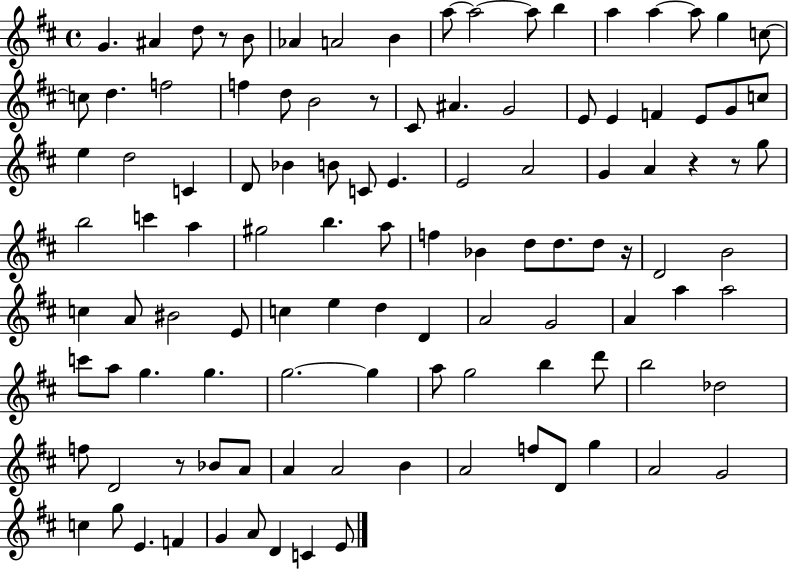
G4/q. A#4/q D5/e R/e B4/e Ab4/q A4/h B4/q A5/e A5/h A5/e B5/q A5/q A5/q A5/e G5/q C5/e C5/e D5/q. F5/h F5/q D5/e B4/h R/e C#4/e A#4/q. G4/h E4/e E4/q F4/q E4/e G4/e C5/e E5/q D5/h C4/q D4/e Bb4/q B4/e C4/e E4/q. E4/h A4/h G4/q A4/q R/q R/e G5/e B5/h C6/q A5/q G#5/h B5/q. A5/e F5/q Bb4/q D5/e D5/e. D5/e R/s D4/h B4/h C5/q A4/e B#4/h E4/e C5/q E5/q D5/q D4/q A4/h G4/h A4/q A5/q A5/h C6/e A5/e G5/q. G5/q. G5/h. G5/q A5/e G5/h B5/q D6/e B5/h Db5/h F5/e D4/h R/e Bb4/e A4/e A4/q A4/h B4/q A4/h F5/e D4/e G5/q A4/h G4/h C5/q G5/e E4/q. F4/q G4/q A4/e D4/q C4/q E4/e